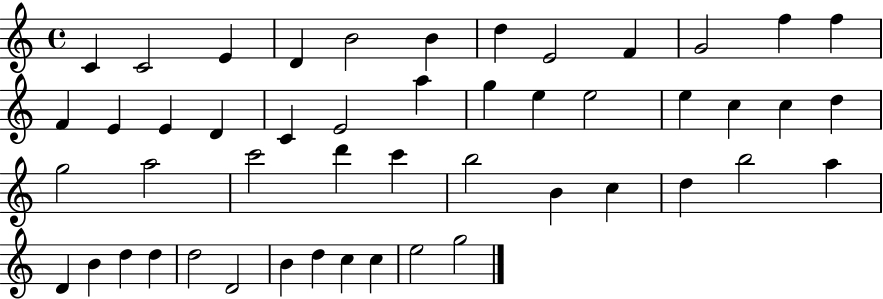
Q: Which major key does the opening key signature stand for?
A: C major